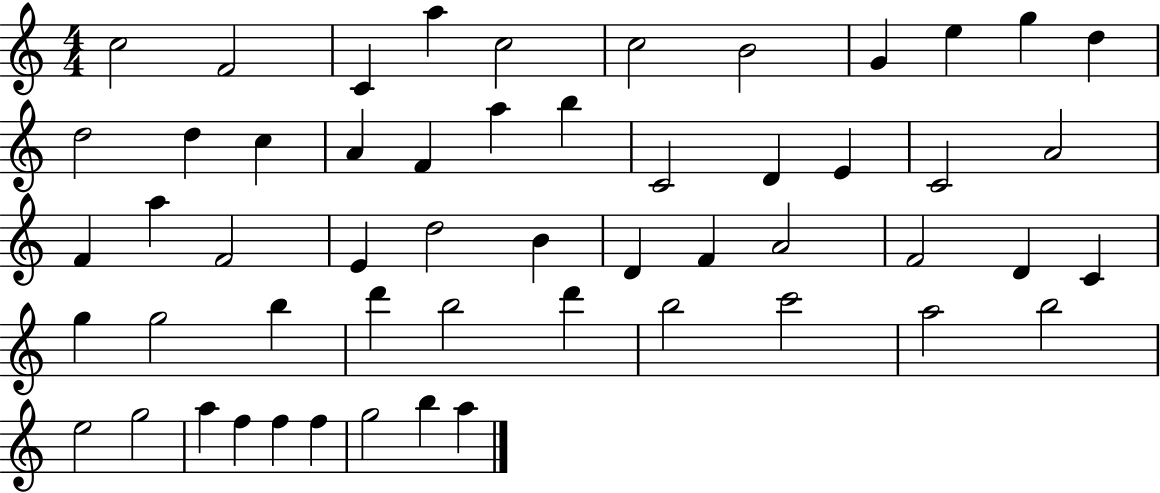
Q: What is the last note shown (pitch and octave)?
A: A5